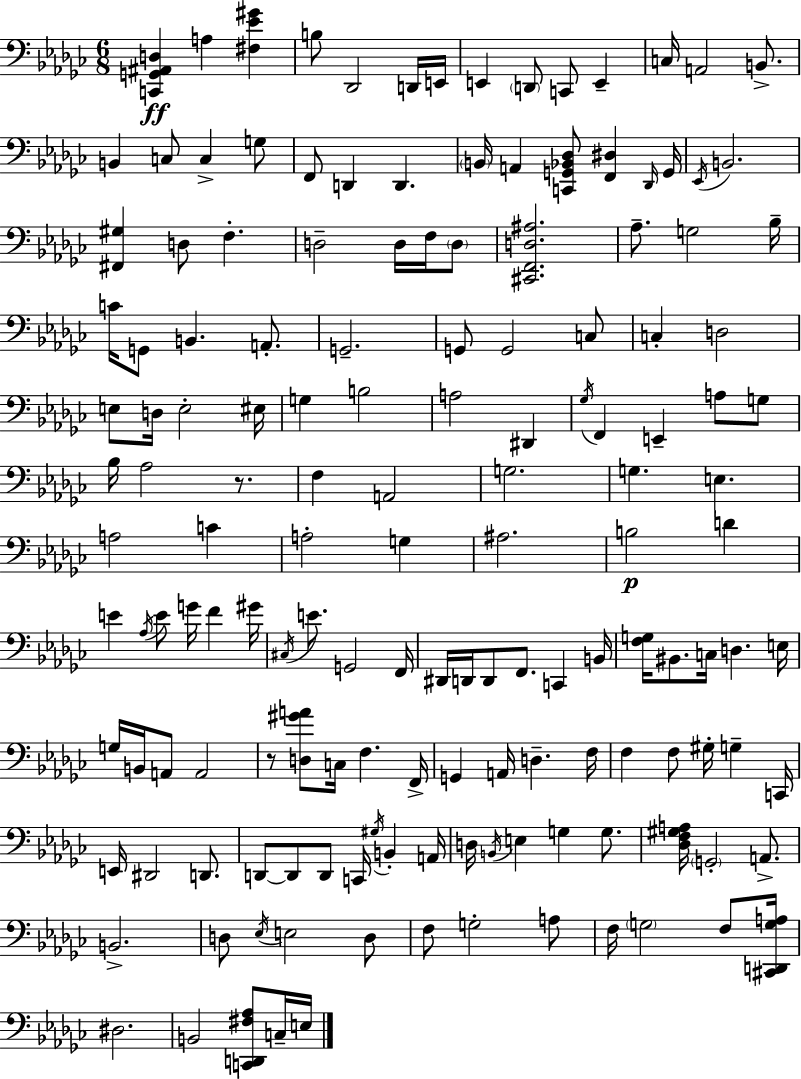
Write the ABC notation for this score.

X:1
T:
M:6/8
L:1/8
K:Ebm clef=bass
!ff![=C,,=G,,^A,,=D,]2 =A,2 [^F,E^G]2 | =B, D,,4 =D,,/2 =E,,/2 | =E,,2 =D,, =C,, !tenuto!=E,,2 | =C,/2 =A,,4 !accent!=B,,3/2 |
=B,,2 =C, !accent!=C,2 =G, | F,, =D,,2 =D,,3 | =B,,/2 =A,,2 [=C,,=G,,_B,,D,] [F,,^D,]2 {_D,,/2} =G,,/2 | {/E,,/2} =B,,6 |
[^F,,^G,]2 =D, .=F,3 | !tenuto!=D,4 =D,/2 F,/2 =D, | [^C,,F,,=D,^A,]6 | !tenuto!A,3/2 =G,4 !tenuto!B,/2 |
=C/2 =G,, =B,,3 .=A,,3/2 | !tenuto!=G,,6 | =G,, =G,,4 =C, | .=C,2 =D,4 |
=E, =D,/2 .=E,4 ^E,/2 | =G,2 =B,4 | =A,4 ^D,,2 | {/G,/2} F,,2 !tenuto!=E,,2 =A, =G, |
B,/2 A,4 z3/2 | F,2 =A,,4 | =G,6 | =G,3 =E,3 |
=A,4 =C2 | .=A,4 =G,2 | ^A,6 | !p!=B,4 =D2 |
=E2 {/A,/2} =E =G/2 F2 ^G/2 | {/^C,/2} =E3/2 =G,,4 F,,/2 | ^D,,/2 =D,,/2 =D,, F,,3/2 =C,,2 =B,,/2 | [F,=G,]/2 ^B,,3/2 =C,/2 =D,3 =E,/2 |
=G,/2 =B,,/2 =A,, =A,,4 | z [=D,^G=A] =C,/2 F,3 !accent!F,,/2 | =G,,2 =A,,/2 !tenuto!=D,3 F,/2 | F,2 F, .^G,/2 !tenuto!=G,2 =C,,/2 |
=E,,/2 ^D,,4 =D,,3/2 | =D,,- =D,, =D,, =C,,/2 {/^G,/2} .=B,,2 =A,,/2 | =D,/2 {/=B,,/2} =E,2 =G,2 =G,3/2 | [D,F,^G,=A,]/2 .=G,,4 !accent!=A,,3/2 |
!accent!=B,,6 | =D, {/E,/2} =E,4 =D, | F, .=G,4 =A, | F,/2 =G,4 F, [^C,,=D,,=G,=A,]/2 |
^D,6 | =B,,4 [=C,,=D,,^F,A,] !tenuto!=C,/2 =E,/2 |]